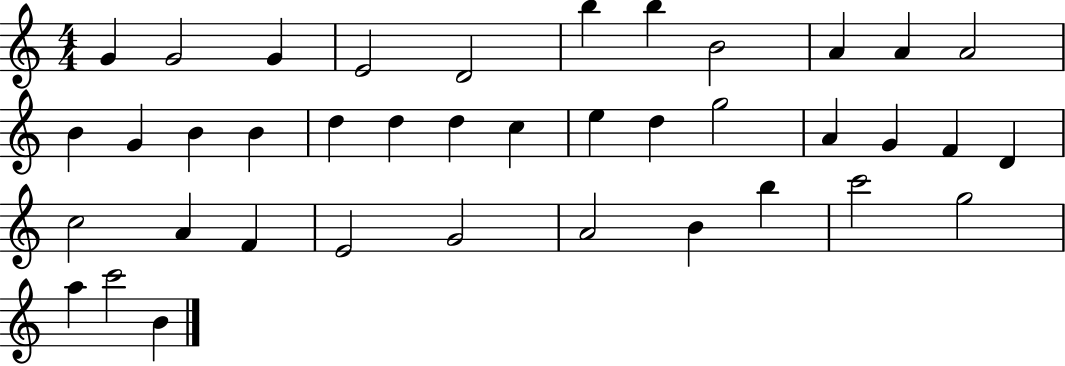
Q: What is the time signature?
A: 4/4